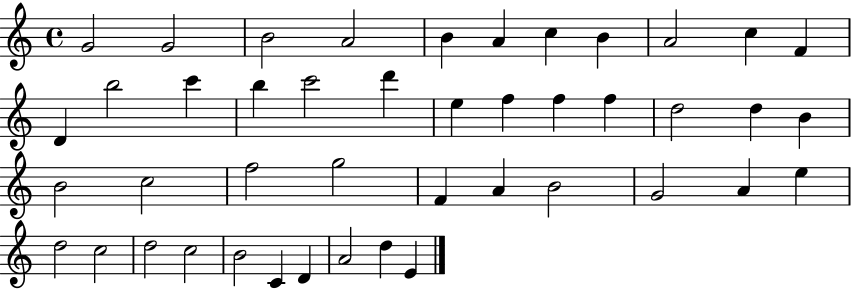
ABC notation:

X:1
T:
M:C
L:1/8
K:C
G4 G4 | B4 A4 | B2 A2 c2 B2 | A4 c2 F2 |
D2 b4 c'2 | b2 c'4 d'2 | e2 f2 f2 f2 | d4 d2 B2 |
B4 c4 | f4 g4 | F2 A2 B4 | G4 A2 e2 |
d4 c4 | d4 c4 | B4 C2 D2 | A4 d2 E2 |]